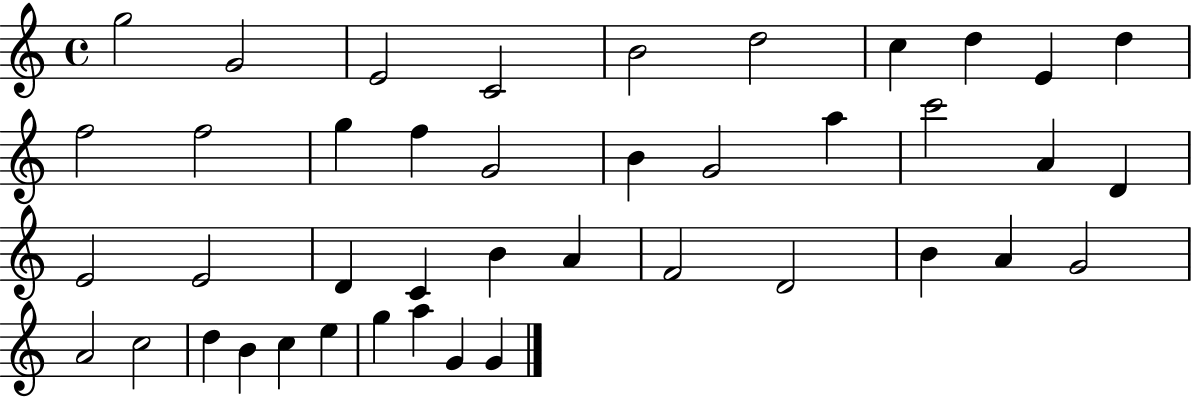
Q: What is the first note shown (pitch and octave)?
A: G5